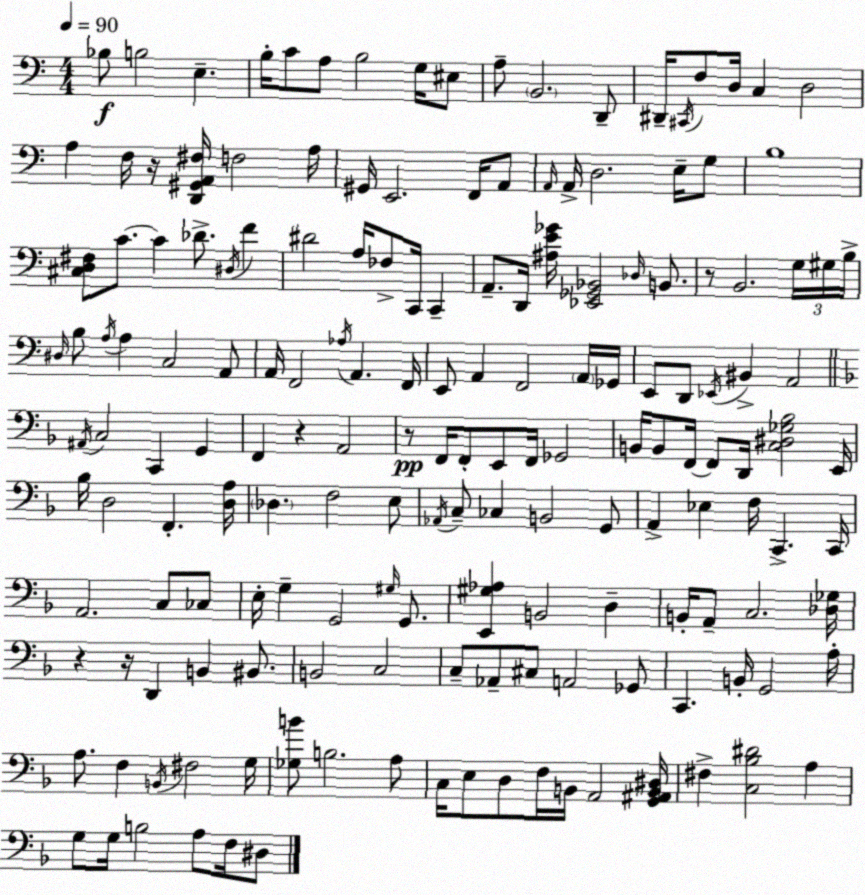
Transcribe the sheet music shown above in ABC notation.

X:1
T:
M:4/4
L:1/8
Q:1/4=90
K:C clef=bass
!f!_B, =B,4 !tenuto!E,3 | .B,/2 C A, B,4 G,/2 ^E, | !tenuto!A, B,,6 !tenuto!D,, | !tenuto!^D,,/2 {/^C,,/2} F, =D,/2 =C,2 =D,4 |
A,2 F,/2 z/2 [D,,^G,,A,,^F,]/2 =F,4 A,/2 | ^G,,/2 E,,6 F,,/2 A,, | {A,,/2} !accent!A,,/2 D,6 !tenuto!E,/2 G, | B,8 |
[^C,D,^F,] =C3/2- =C2 !accent!_D3/2 {/^D,/2} =F2 | ^D4 A,/2 !accent!_F, C,,/2 !tenuto!C,,2 | !tenuto!A,,3/2 D,,/2 [^A,E_G]/2 [_E,,_G,,_B,,]4 {_D,/2} =B,,3/2 | z B,,6 (3G,/2 ^G,/2 !accent!B,/2 |
{^D,/2} B, {/A,/2} A,2 C,4 A,, | A,,/2 F,,4 {/_A,/2} =A,,3 F,,/2 | E,, A,,2 F,,4 A,,/2 _G,,/2 | E,, D,, {/_E,,/2} !accent!^B,,2 A,,4 ||
K:F clef=bass
{/^A,,/2} C,4 C,,2 G,,2 | F,,2 z2 A,,4 | !pp!z F,,/2 .F,, E,, F,,/2 _G,,4 | =B,,/2 =B,, F,,/2- F,, D,,/2 [C,^D,_G,_B,]4 E,,/2 |
B,/2 D,4 .F,,3 [D,A,]/2 | _D,3 F,4 E, | {/_A,,/2} !tenuto!C, _C,2 =B,,4 G,, | !accent!A,,2 _E,2 F,/2 !accent!C,,3 C,,/2 |
A,,6 C, _C, | .E,/2 !tenuto!G,2 G,,4 {^G,/2} =G,,3/2 | [E,,^G,_A,]2 =B,,4 !tenuto!D,2 | .=B,,/2 !tenuto!A,, C,6 [_D,_G,]/2 |
z2 z/2 D,,2 =B,,2 ^B,,3/2 | =B,,4 C,4 | !tenuto!C, !tenuto!_A,, ^C, =A,,4 _G,, | C,,3 .=B,,/2 G,,4 .A,/2 |
A,3/2 F,2 {/=B,,/2} ^F,4 G,/2 | [_G,=B] =B,6 A, | C,/2 E, D, F,/2 =B,,/2 A,,4 [G,,^A,,=B,,^D,]/2 | !accent!^F,2 [C,B,^D]4 A,2 |
G, G,/2 =B,4 A, F,/2 ^D, |]